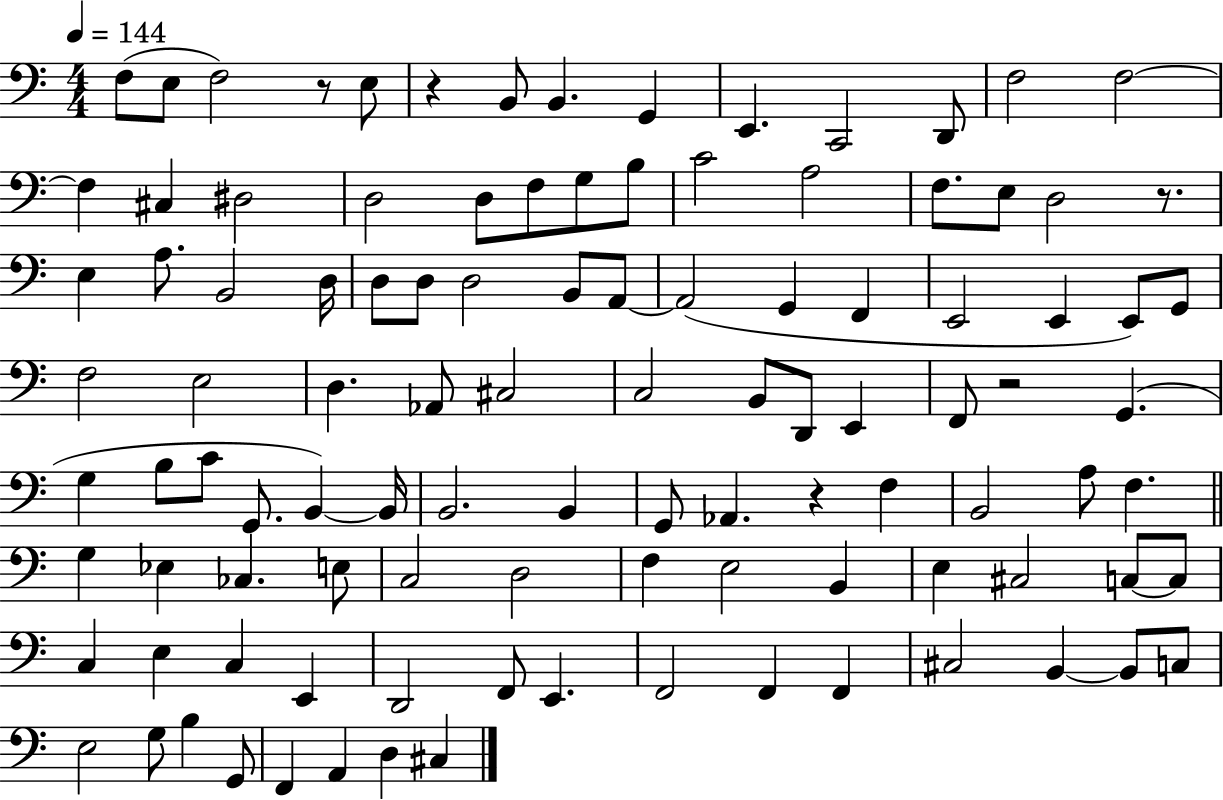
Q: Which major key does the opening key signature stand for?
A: C major